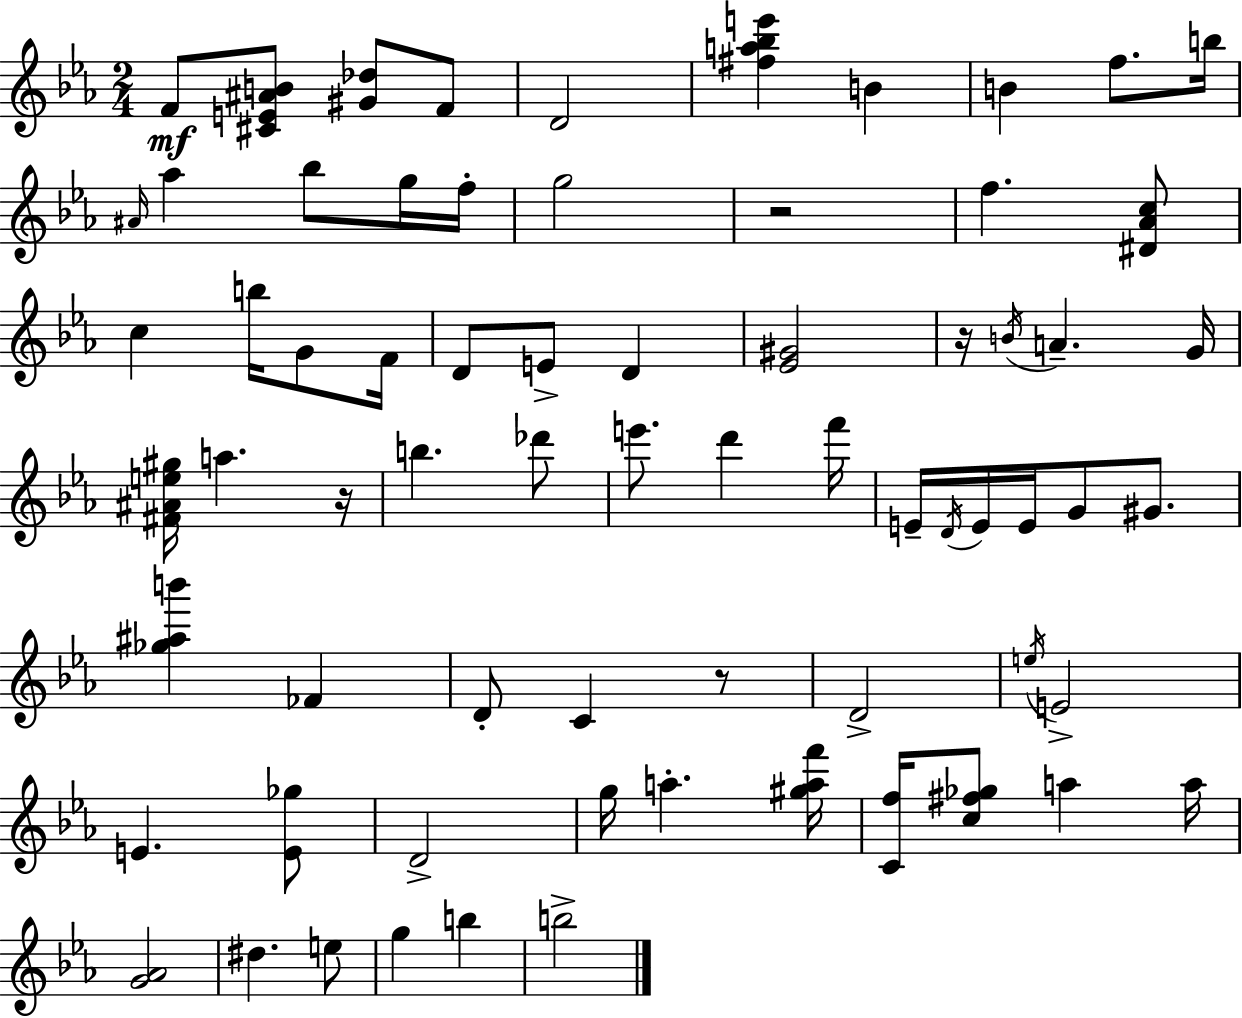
X:1
T:
M:2/4
L:1/8
K:Eb
!mf!F [^C=E^A=B] [^G_d] F | D4 | [^f=ab=e']2 =B2 | =B2 f3/2 =b/2 |
{^A/2} _a2 b g/2 .f/2 | g4 | z4 | f3 [^DAc] |
c2 =b/2 G F/2 | D !accent!=E D2 | [E^G]4 | z/2 {/=B/2} !tenuto!=A3 G/2 |
[^F^A=e^g]/2 =a3 z/2 | =b3 _d' | =e'3/2 d'2 f'/2 | !tenuto!=E/2 {/D/2} =E/2 =E/2 G ^G3/2 |
[_g^a=b']2 _F2 | .D C2 z | !accent!D4 | {/=e/2} !accent!=E4 |
=E3 [=E_g] | !accent!D4 | g/2 .=a3 [^g=af']/2 | [Cf]/2 [c^f_g] =a2 =a/2 |
[GA]4 | ^d3 =e | g2 =b2 | !accent!=b4 |]